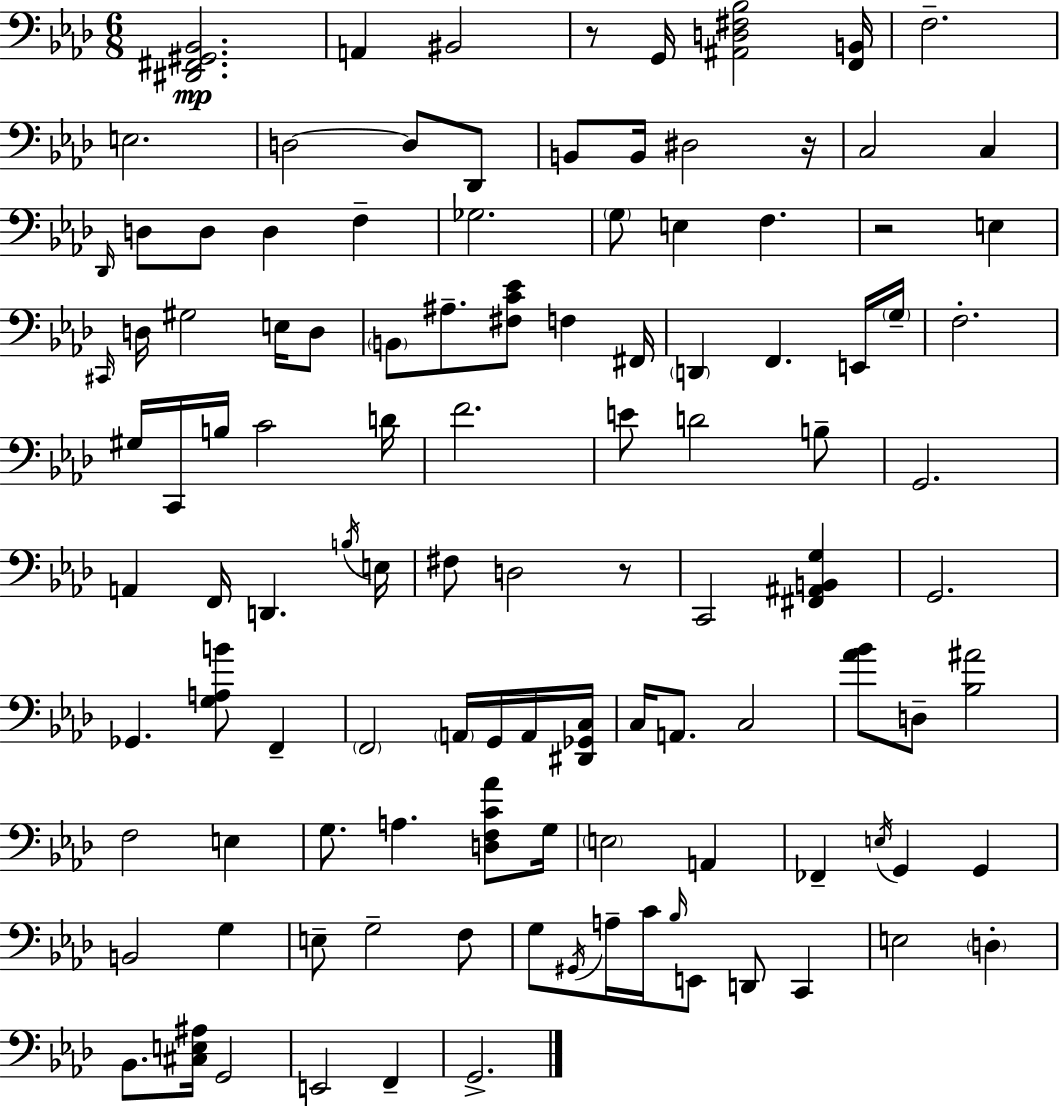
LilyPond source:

{
  \clef bass
  \numericTimeSignature
  \time 6/8
  \key aes \major
  <dis, fis, gis, bes,>2.\mp | a,4 bis,2 | r8 g,16 <ais, d fis bes>2 <f, b,>16 | f2.-- | \break e2. | d2~ d8 des,8 | b,8 b,16 dis2 r16 | c2 c4 | \break \grace { des,16 } d8 d8 d4 f4-- | ges2. | \parenthesize g8 e4 f4. | r2 e4 | \break \grace { cis,16 } d16 gis2 e16 d8 | \parenthesize b,8 ais8.-- <fis c' ees'>8 f4 fis,16 | \parenthesize d,4 f,4. e,16 \parenthesize g16-- | f2.-. | \break gis16 c,16 b16 c'2 d'16 | f'2. | e'8 d'2 b8-- | g,2. | \break a,4 f,16 d,4. \acciaccatura { b16 } e16 | fis8 d2 r8 | c,2 <fis, ais, b, g>4 | g,2. | \break ges,4. <g a b'>8 f,4-- | \parenthesize f,2 \parenthesize a,16 g,16 a,16 <dis, ges, c>16 | c16 a,8. c2 | <aes' bes'>8 d8-- <bes ais'>2 | \break f2 e4 | g8. a4. <d f c' aes'>8 g16 | \parenthesize e2 a,4 | fes,4-- \acciaccatura { e16 } g,4 g,4 | \break b,2 g4 | e8-- g2-- f8 | g8 \acciaccatura { gis,16 } a16-- c'16 \grace { bes16 } e,8 d,8 c,4 | e2 \parenthesize d4-. | \break bes,8. <cis e ais>16 g,2 | e,2 f,4-- | g,2.-> | \bar "|."
}